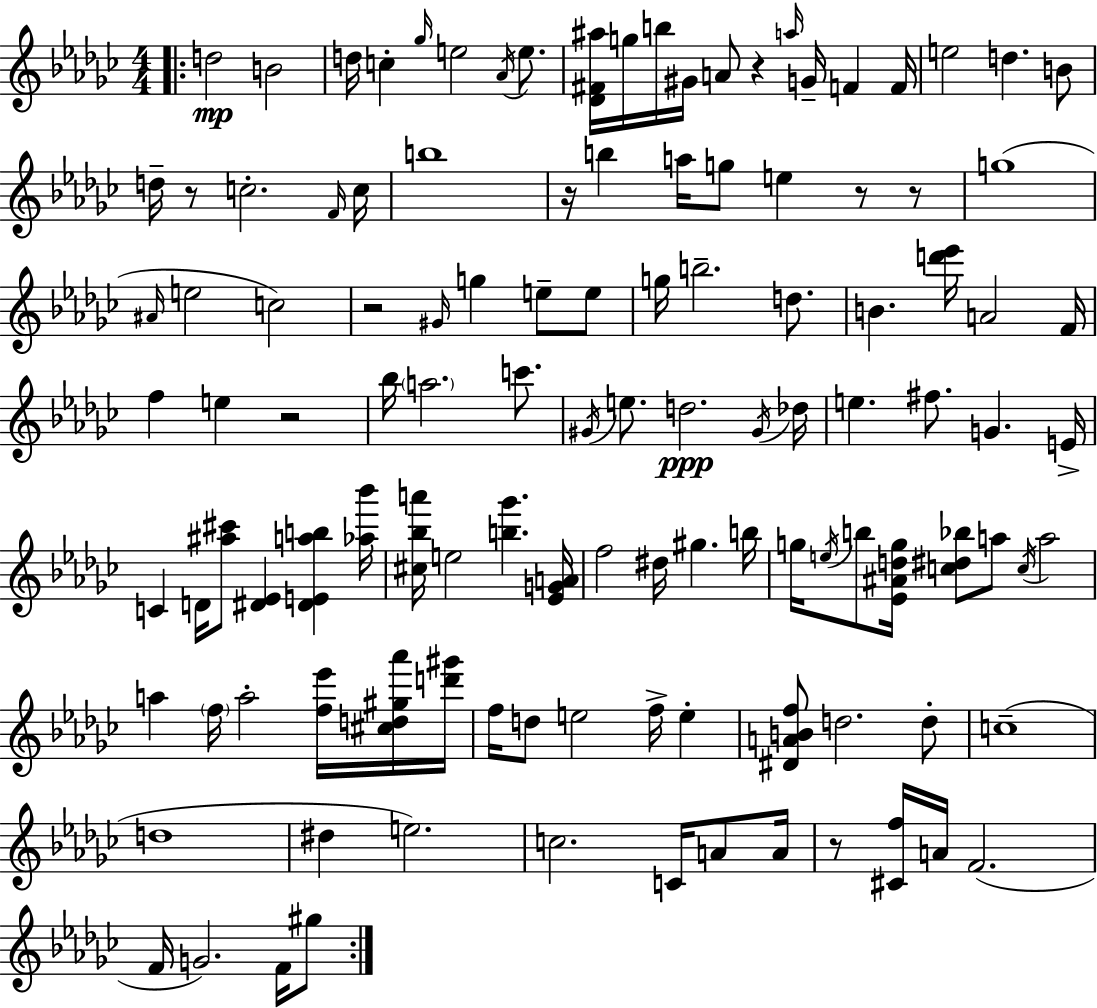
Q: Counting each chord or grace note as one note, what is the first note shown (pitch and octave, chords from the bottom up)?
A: D5